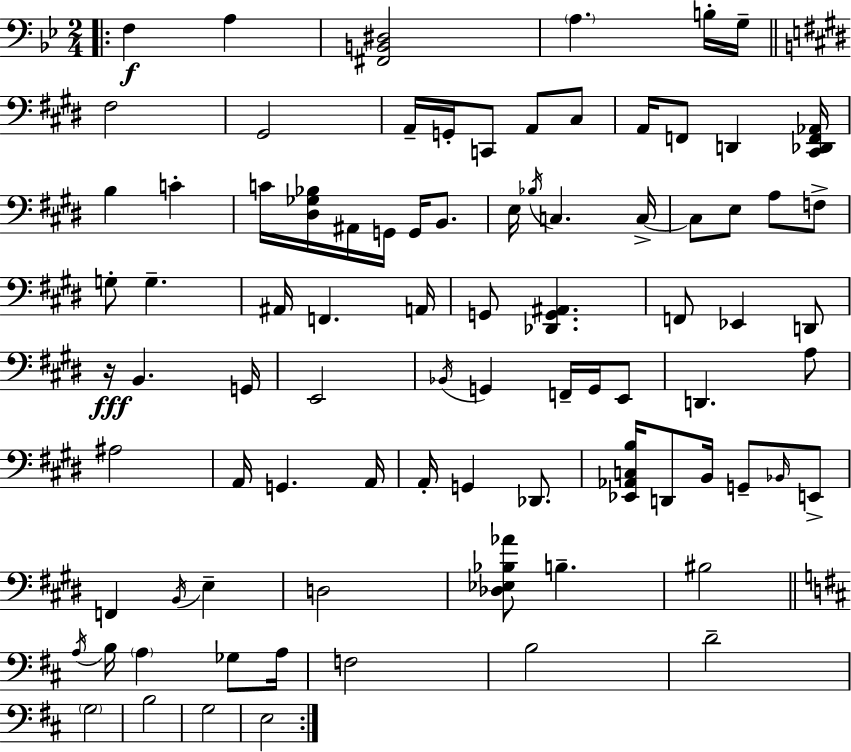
F3/q A3/q [F#2,B2,D#3]/h A3/q. B3/s G3/s F#3/h G#2/h A2/s G2/s C2/e A2/e C#3/e A2/s F2/e D2/q [C#2,Db2,F2,Ab2]/s B3/q C4/q C4/s [D#3,Gb3,Bb3]/s A#2/s G2/s G2/s B2/e. E3/s {Bb3/s} C3/q. C3/s C3/e E3/e A3/e F3/e G3/e G3/q. A#2/s F2/q. A2/s G2/e [Db2,G2,A#2]/q. F2/e Eb2/q D2/e R/s B2/q. G2/s E2/h {Bb2/s} G2/q F2/s G2/s E2/e D2/q. A3/e A#3/h A2/s G2/q. A2/s A2/s G2/q Db2/e. [Eb2,Ab2,C3,B3]/s D2/e B2/s G2/e {Bb2/s} E2/e F2/q {B2/s} E3/q D3/h [Db3,Eb3,Bb3,Ab4]/e B3/q. B#3/h {A3/s} B3/s A3/q Gb3/e A3/s F3/h B3/h D4/h G3/h B3/h G3/h E3/h